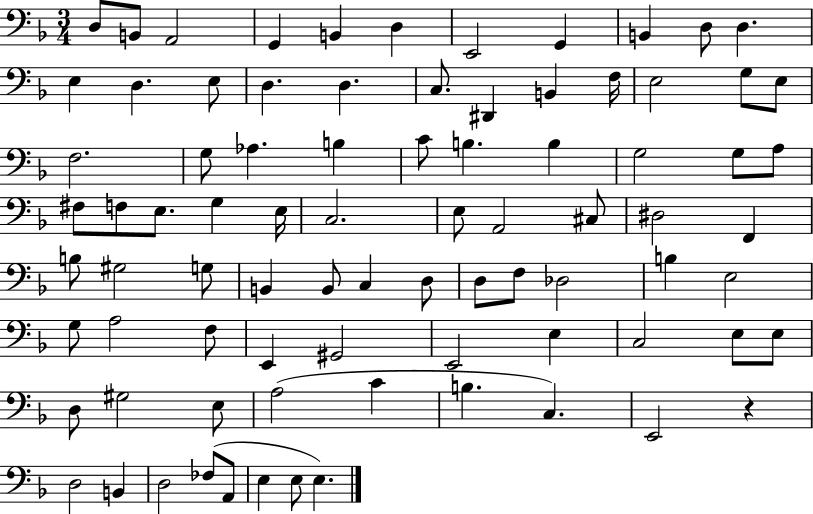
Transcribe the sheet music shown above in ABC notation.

X:1
T:
M:3/4
L:1/8
K:F clef=bass
D, =B,, A,,4 | G,,2 =B,,2 D,2 | E,,4 G,,2 | =B,,2 D, D,3 |
E,2 D,3 E, | D,3 D,3 | C,3/2 ^D,,2 =B,,2 F,/2 | E,4 G, E, |
F,6 | G, _A,3 =B,2 | C =B,3 =B,2 | G,4 G, A, |
^F, =F, E,3/2 G,2 E,/2 | C,6 | E, A,,4 ^C, | ^D,4 F,,2 |
=B, ^G,4 =G, | =B,,2 =B,, C,2 D, | D, F, _D,4 | =B,2 E,4 |
G, A,4 F, | E,,2 ^G,,4 | E,,4 E,2 | C,4 E, E, |
D, ^G,4 E, | (A,4 C2 | =B,3 C,3) | E,,4 z2 |
D,4 =B,,2 | D,4 (_F, A,, | E,2 E, E,3) |]